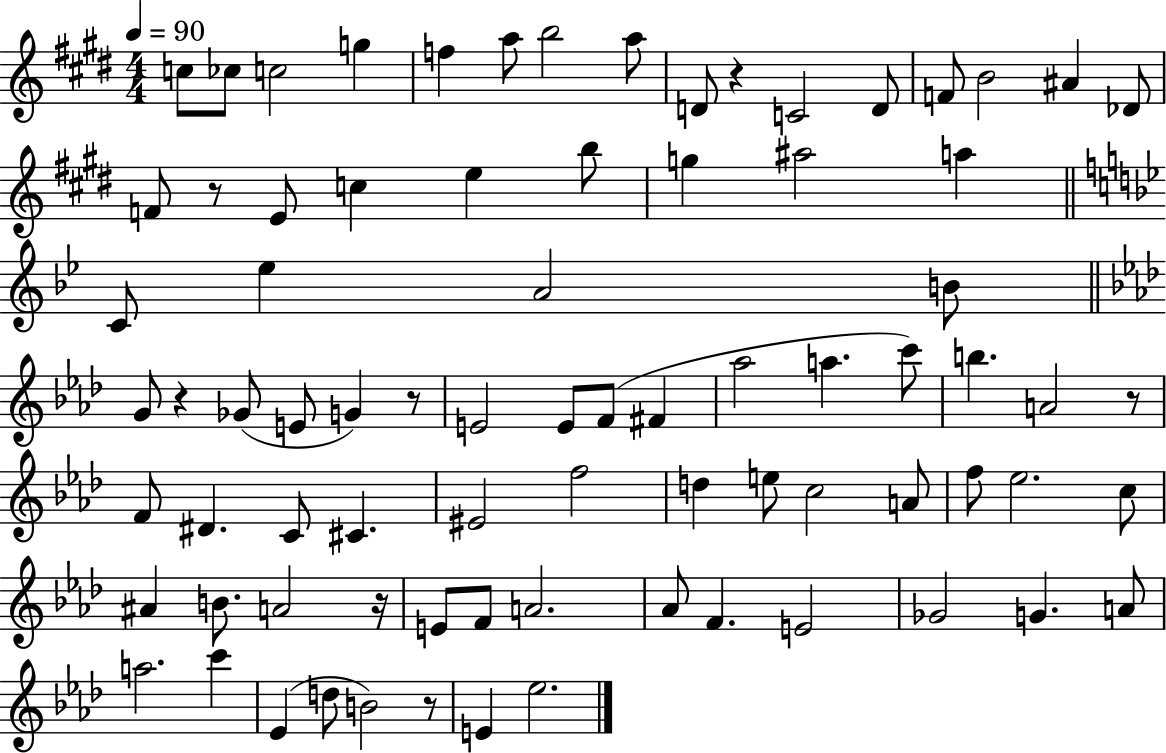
C5/e Cb5/e C5/h G5/q F5/q A5/e B5/h A5/e D4/e R/q C4/h D4/e F4/e B4/h A#4/q Db4/e F4/e R/e E4/e C5/q E5/q B5/e G5/q A#5/h A5/q C4/e Eb5/q A4/h B4/e G4/e R/q Gb4/e E4/e G4/q R/e E4/h E4/e F4/e F#4/q Ab5/h A5/q. C6/e B5/q. A4/h R/e F4/e D#4/q. C4/e C#4/q. E#4/h F5/h D5/q E5/e C5/h A4/e F5/e Eb5/h. C5/e A#4/q B4/e. A4/h R/s E4/e F4/e A4/h. Ab4/e F4/q. E4/h Gb4/h G4/q. A4/e A5/h. C6/q Eb4/q D5/e B4/h R/e E4/q Eb5/h.